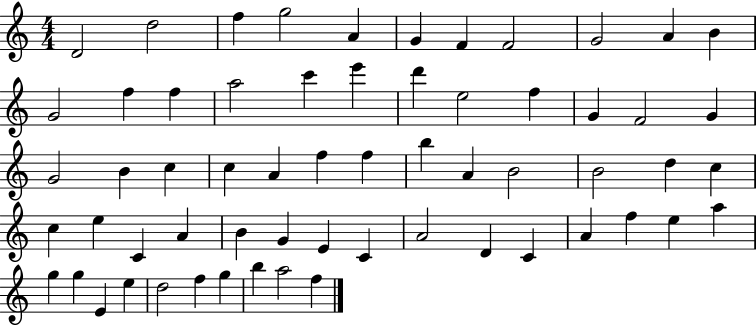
D4/h D5/h F5/q G5/h A4/q G4/q F4/q F4/h G4/h A4/q B4/q G4/h F5/q F5/q A5/h C6/q E6/q D6/q E5/h F5/q G4/q F4/h G4/q G4/h B4/q C5/q C5/q A4/q F5/q F5/q B5/q A4/q B4/h B4/h D5/q C5/q C5/q E5/q C4/q A4/q B4/q G4/q E4/q C4/q A4/h D4/q C4/q A4/q F5/q E5/q A5/q G5/q G5/q E4/q E5/q D5/h F5/q G5/q B5/q A5/h F5/q